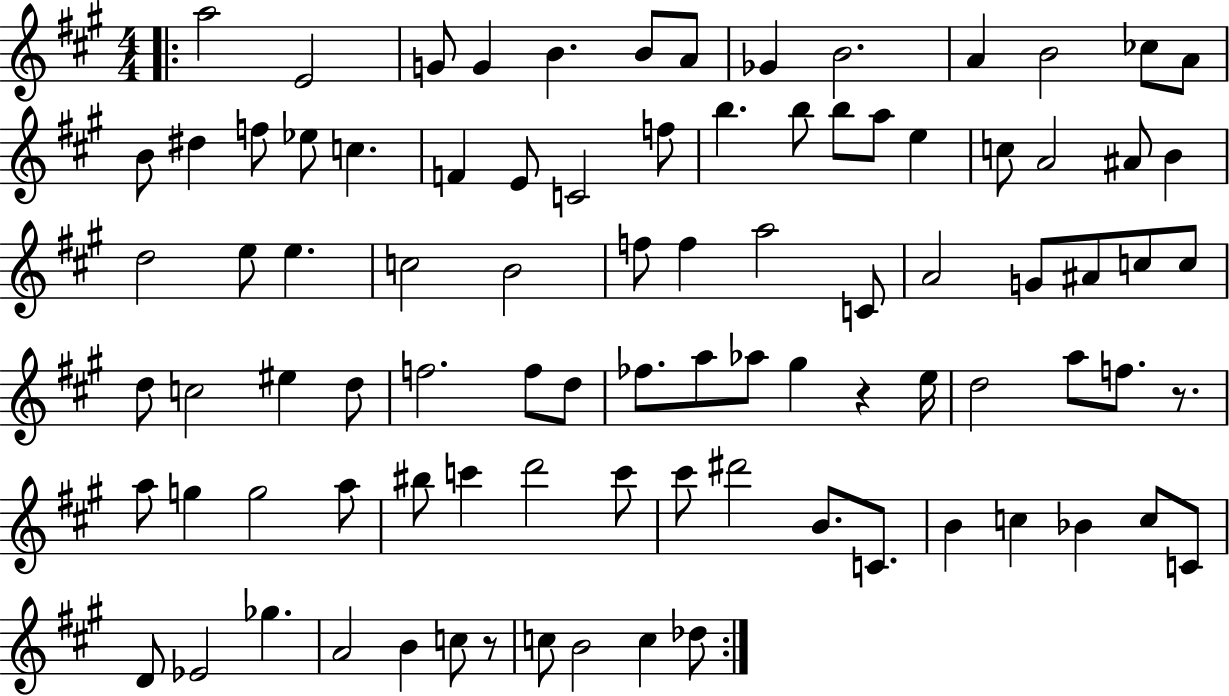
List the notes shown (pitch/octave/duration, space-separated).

A5/h E4/h G4/e G4/q B4/q. B4/e A4/e Gb4/q B4/h. A4/q B4/h Cb5/e A4/e B4/e D#5/q F5/e Eb5/e C5/q. F4/q E4/e C4/h F5/e B5/q. B5/e B5/e A5/e E5/q C5/e A4/h A#4/e B4/q D5/h E5/e E5/q. C5/h B4/h F5/e F5/q A5/h C4/e A4/h G4/e A#4/e C5/e C5/e D5/e C5/h E#5/q D5/e F5/h. F5/e D5/e Fb5/e. A5/e Ab5/e G#5/q R/q E5/s D5/h A5/e F5/e. R/e. A5/e G5/q G5/h A5/e B#5/e C6/q D6/h C6/e C#6/e D#6/h B4/e. C4/e. B4/q C5/q Bb4/q C5/e C4/e D4/e Eb4/h Gb5/q. A4/h B4/q C5/e R/e C5/e B4/h C5/q Db5/e